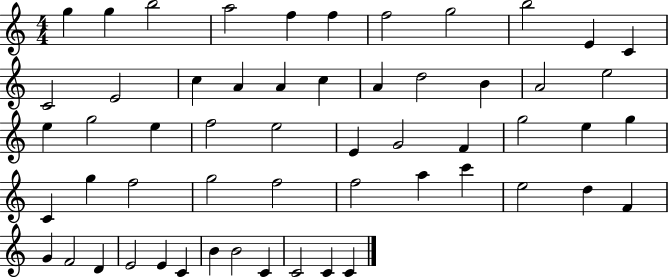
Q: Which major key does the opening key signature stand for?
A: C major